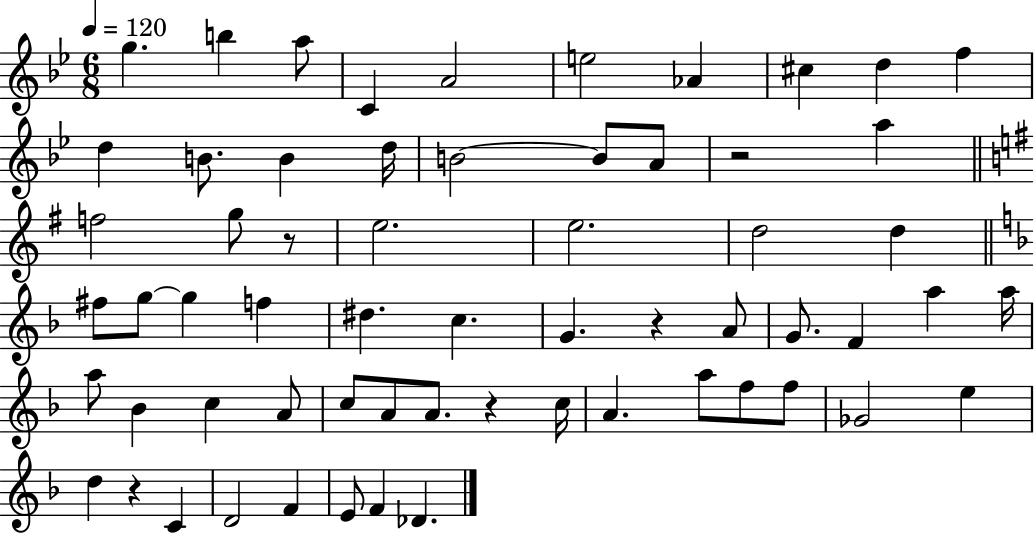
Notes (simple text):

G5/q. B5/q A5/e C4/q A4/h E5/h Ab4/q C#5/q D5/q F5/q D5/q B4/e. B4/q D5/s B4/h B4/e A4/e R/h A5/q F5/h G5/e R/e E5/h. E5/h. D5/h D5/q F#5/e G5/e G5/q F5/q D#5/q. C5/q. G4/q. R/q A4/e G4/e. F4/q A5/q A5/s A5/e Bb4/q C5/q A4/e C5/e A4/e A4/e. R/q C5/s A4/q. A5/e F5/e F5/e Gb4/h E5/q D5/q R/q C4/q D4/h F4/q E4/e F4/q Db4/q.